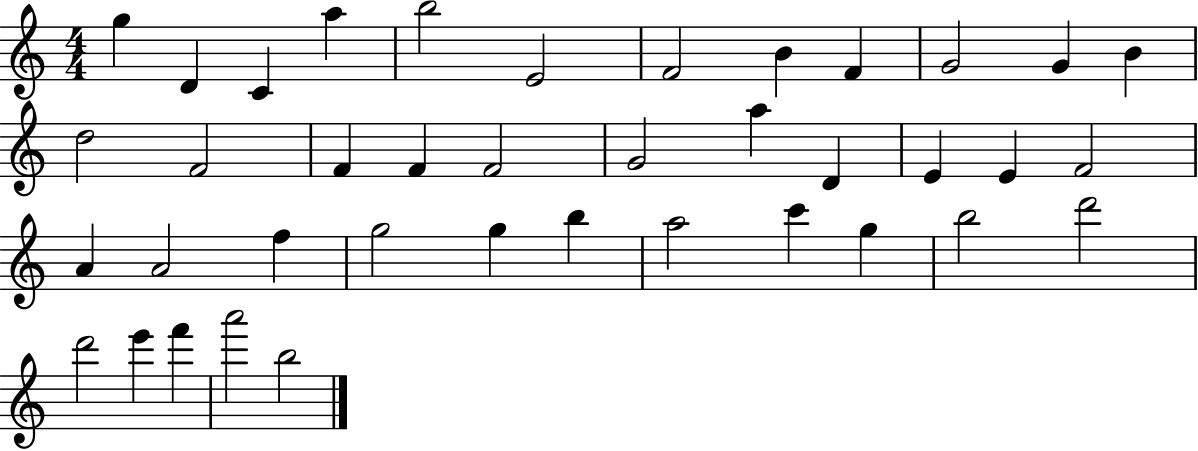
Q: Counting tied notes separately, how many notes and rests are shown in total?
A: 39